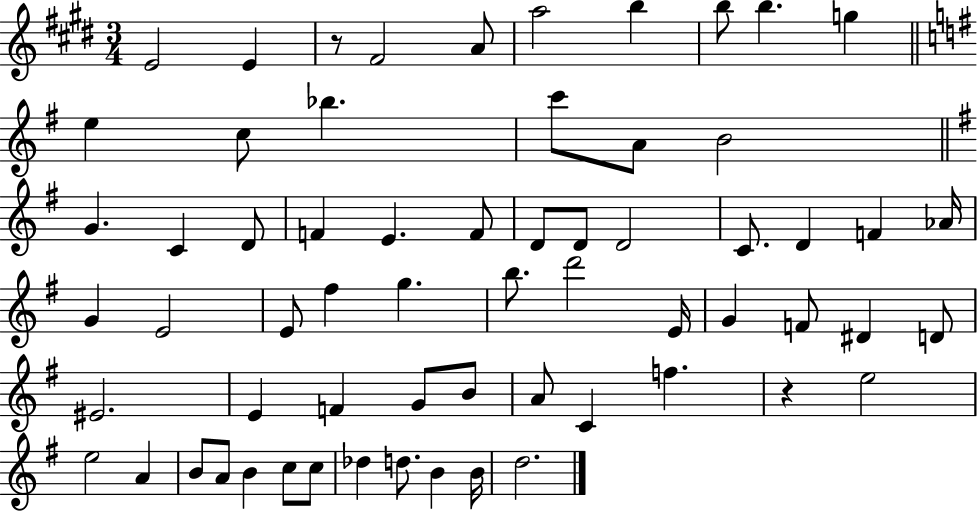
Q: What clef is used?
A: treble